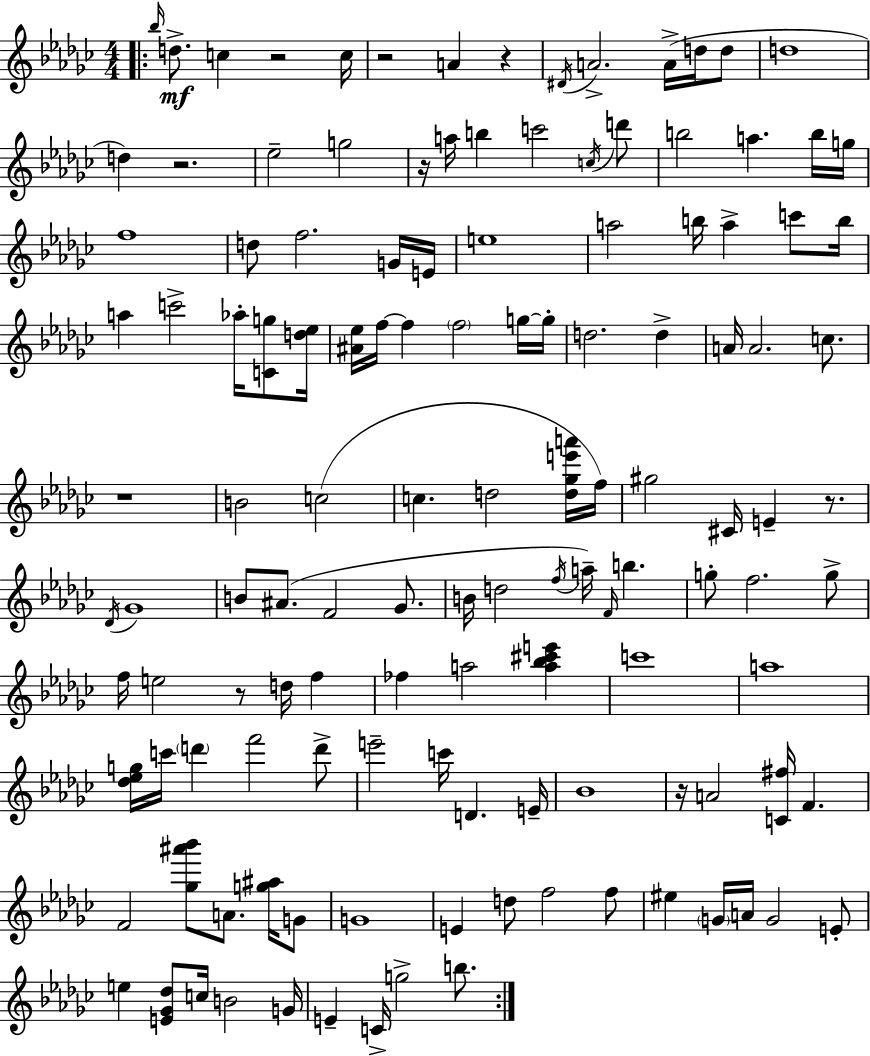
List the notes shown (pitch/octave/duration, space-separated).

{Bb5/s} D5/e. C5/q R/h C5/s R/h A4/q R/q {D#4/s} A4/h. A4/s D5/s D5/e D5/w D5/q R/h. Eb5/h G5/h R/s A5/s B5/q C6/h {C5/s} D6/e B5/h A5/q. B5/s G5/s F5/w D5/e F5/h. G4/s E4/s E5/w A5/h B5/s A5/q C6/e B5/s A5/q C6/h Ab5/s [C4,G5]/e [D5,Eb5]/s [A#4,Eb5]/s F5/s F5/q F5/h G5/s G5/s D5/h. D5/q A4/s A4/h. C5/e. R/w B4/h C5/h C5/q. D5/h [D5,Gb5,E6,A6]/s F5/s G#5/h C#4/s E4/q R/e. {Db4/s} Gb4/w B4/e A#4/e. F4/h Gb4/e. B4/s D5/h {F5/s} A5/s {F4/s} B5/q. G5/e F5/h. G5/e F5/s E5/h R/e D5/s F5/q Fb5/q A5/h [A5,Bb5,C#6,E6]/q C6/w A5/w [Db5,Eb5,G5]/s C6/s D6/q F6/h D6/e E6/h C6/s D4/q. E4/s Bb4/w R/s A4/h [C4,F#5]/s F4/q. F4/h [Gb5,A#6,Bb6]/e A4/e. [G5,A#5]/s G4/e G4/w E4/q D5/e F5/h F5/e E#5/q G4/s A4/s G4/h E4/e E5/q [E4,Gb4,Db5]/e C5/s B4/h G4/s E4/q C4/s G5/h B5/e.